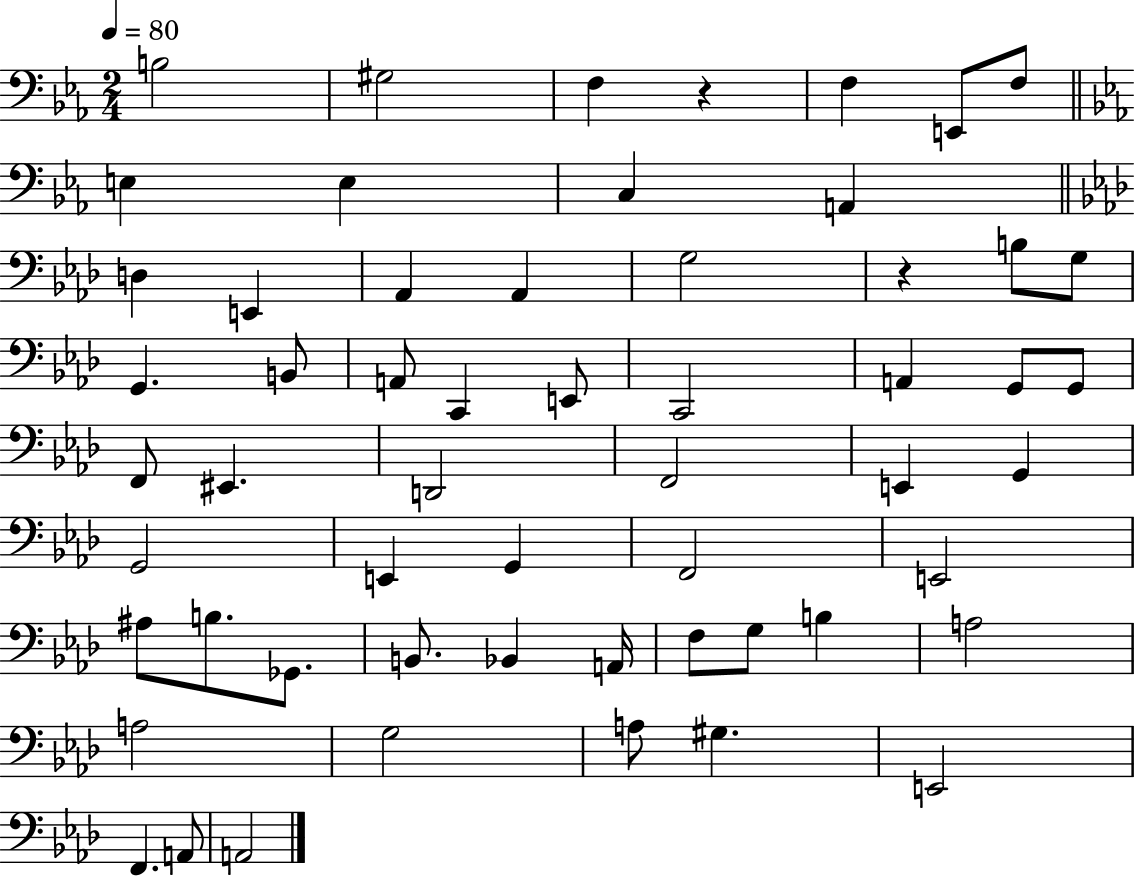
X:1
T:
M:2/4
L:1/8
Q:1/4=80
K:Eb clef=bass
=B,4 | ^G,4 | F,2 z2 | F,2 =E,, F, ||
K:Eb clef=bass
=E,2 =E,2 | C,2 =A,,2 ||
K:Ab clef=bass
=D,2 =E,,2 | A,,2 A,,2 | G,4 | z2 =B, G, |
G,,3 =B,, | =A,, C,,2 =E,, | C,,4 | =A,,2 G,, G,, |
F,, ^E,,3 | =D,,4 | F,,4 | =E,,2 G,,2 |
G,,4 | =E,,2 G,,2 | F,,4 | =E,,4 |
^A, =B,3/2 _G,,3/2 | =B,,3/2 _B,,2 =A,,/2 | F, G, =B,2 | =A,4 |
=A,4 | G,4 | =A, ^G,3 | =E,,4 |
F,,3 =A,, | =A,,4 |]